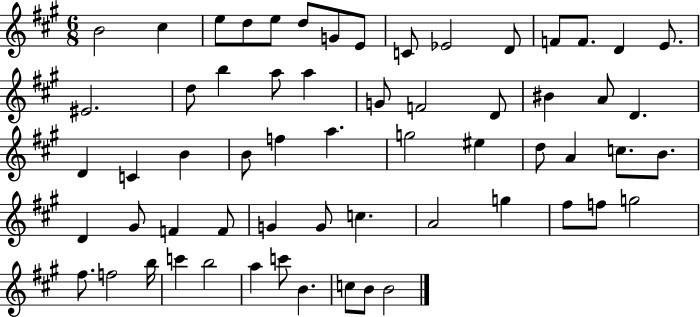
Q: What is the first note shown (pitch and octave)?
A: B4